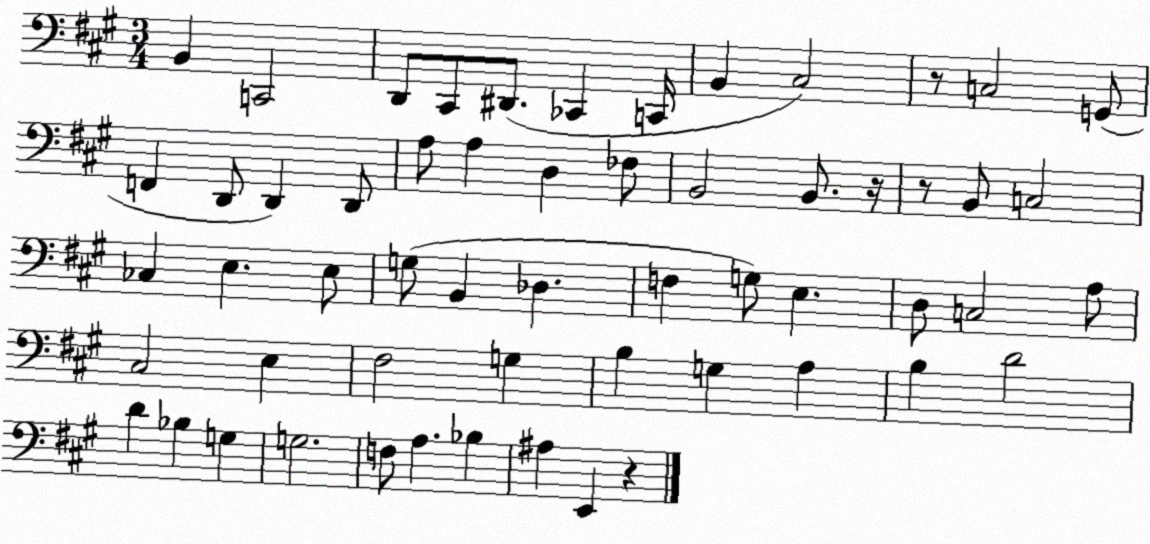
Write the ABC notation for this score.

X:1
T:
M:3/4
L:1/8
K:A clef=bass
B,,2 =C,,4 | D,, C,, (^D,,3/2 _C,,2 =C,,/2 | B,,2 C,4) | z =C,4 (=G,, |
=F,,2 D,, D,,2) D,, | A, A,2 D,2 _F, | B,,4 B,,3/2 z/2 | z B,, =C,4 |
_C,2 E,3 E, | (=G, B,,2 _D,3 | =F,2 =G,) E,3 | D, =C,4 A, |
C,4 E,2 | F,4 =G,2 | B,2 =G,2 A,2 | B,2 D4 |
D2 _B,2 =G,2 | =G,6 | =F, A,3 _B,2 | ^A,2 E,,2 z2 |]